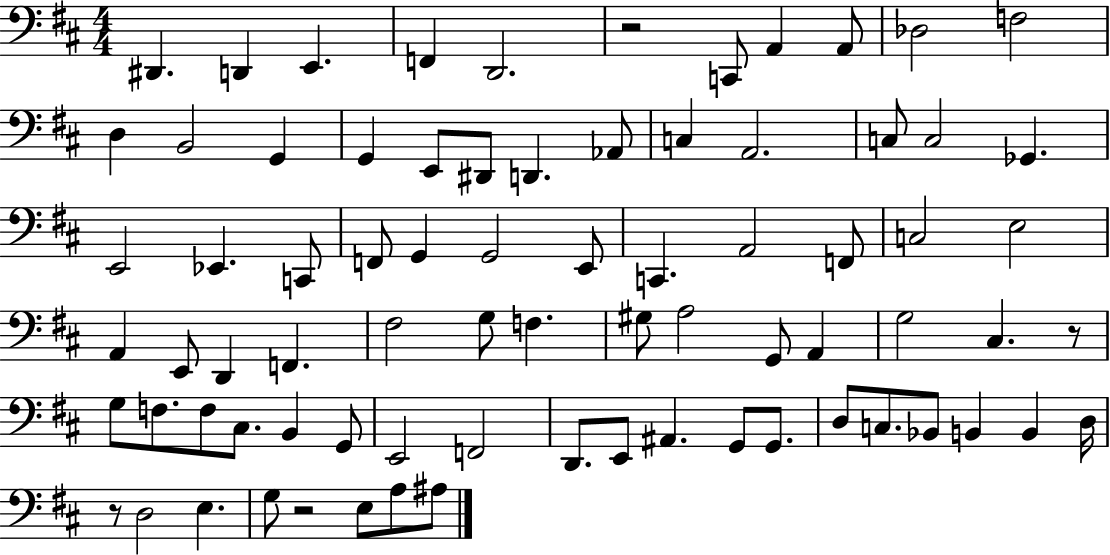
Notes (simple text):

D#2/q. D2/q E2/q. F2/q D2/h. R/h C2/e A2/q A2/e Db3/h F3/h D3/q B2/h G2/q G2/q E2/e D#2/e D2/q. Ab2/e C3/q A2/h. C3/e C3/h Gb2/q. E2/h Eb2/q. C2/e F2/e G2/q G2/h E2/e C2/q. A2/h F2/e C3/h E3/h A2/q E2/e D2/q F2/q. F#3/h G3/e F3/q. G#3/e A3/h G2/e A2/q G3/h C#3/q. R/e G3/e F3/e. F3/e C#3/e. B2/q G2/e E2/h F2/h D2/e. E2/e A#2/q. G2/e G2/e. D3/e C3/e. Bb2/e B2/q B2/q D3/s R/e D3/h E3/q. G3/e R/h E3/e A3/e A#3/e